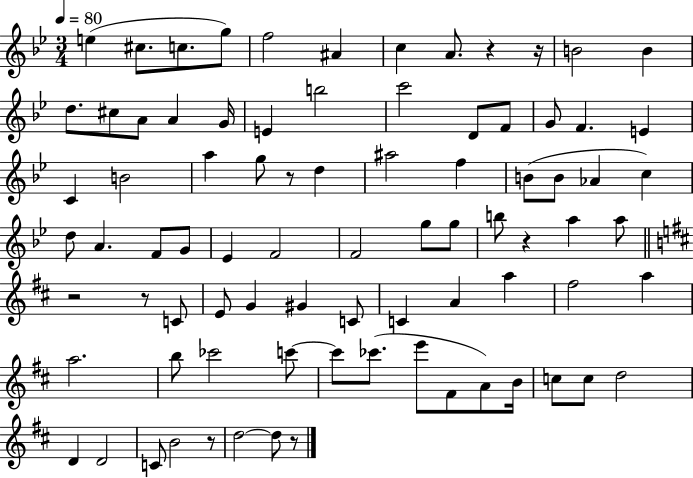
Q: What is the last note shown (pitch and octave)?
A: D5